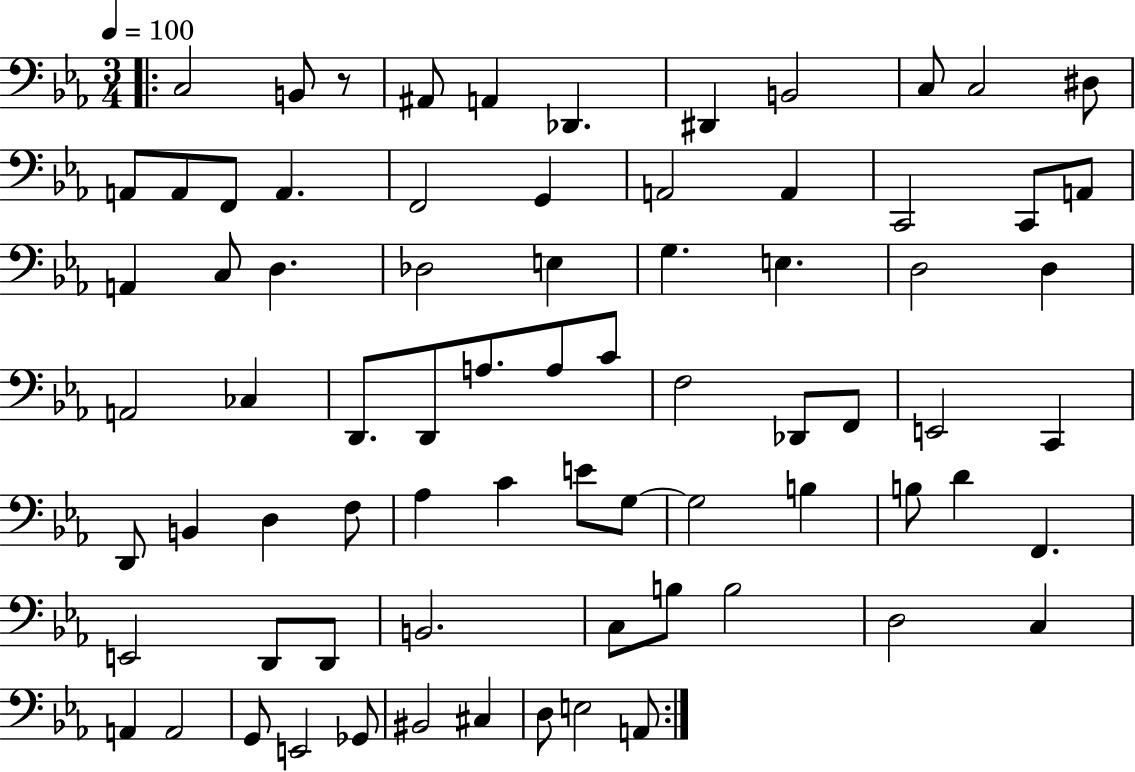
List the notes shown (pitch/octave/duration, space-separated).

C3/h B2/e R/e A#2/e A2/q Db2/q. D#2/q B2/h C3/e C3/h D#3/e A2/e A2/e F2/e A2/q. F2/h G2/q A2/h A2/q C2/h C2/e A2/e A2/q C3/e D3/q. Db3/h E3/q G3/q. E3/q. D3/h D3/q A2/h Cb3/q D2/e. D2/e A3/e. A3/e C4/e F3/h Db2/e F2/e E2/h C2/q D2/e B2/q D3/q F3/e Ab3/q C4/q E4/e G3/e G3/h B3/q B3/e D4/q F2/q. E2/h D2/e D2/e B2/h. C3/e B3/e B3/h D3/h C3/q A2/q A2/h G2/e E2/h Gb2/e B#2/h C#3/q D3/e E3/h A2/e